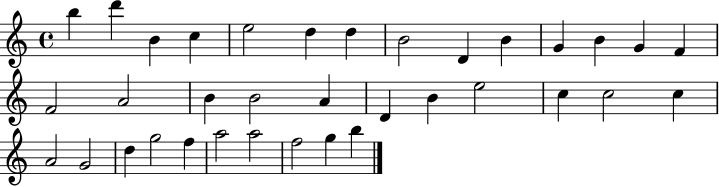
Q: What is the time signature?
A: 4/4